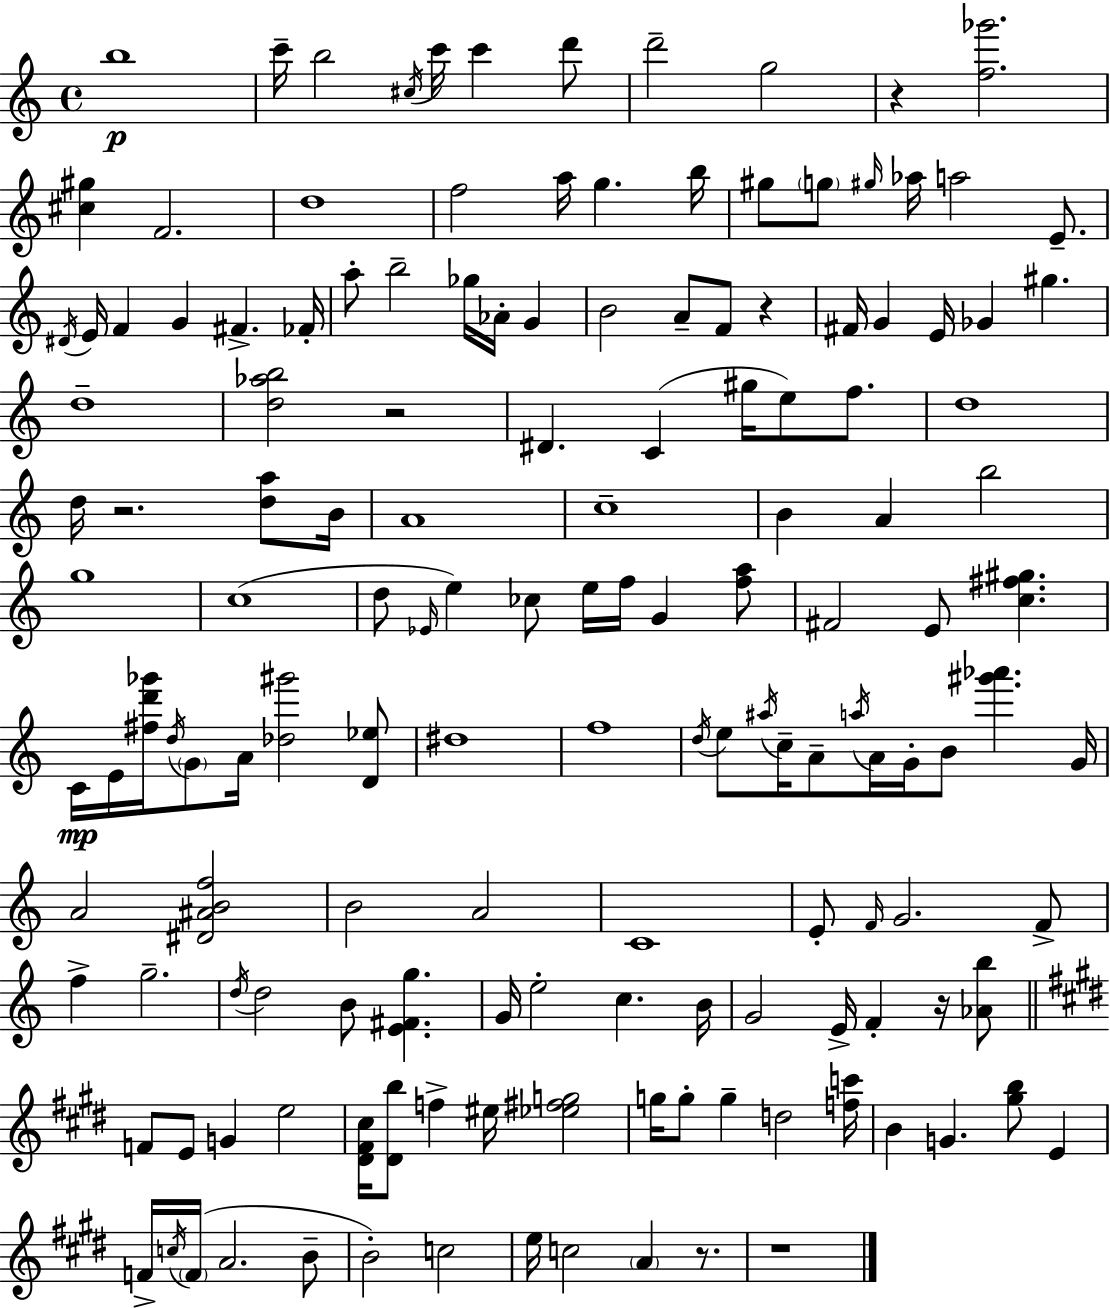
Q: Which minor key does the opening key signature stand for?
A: A minor